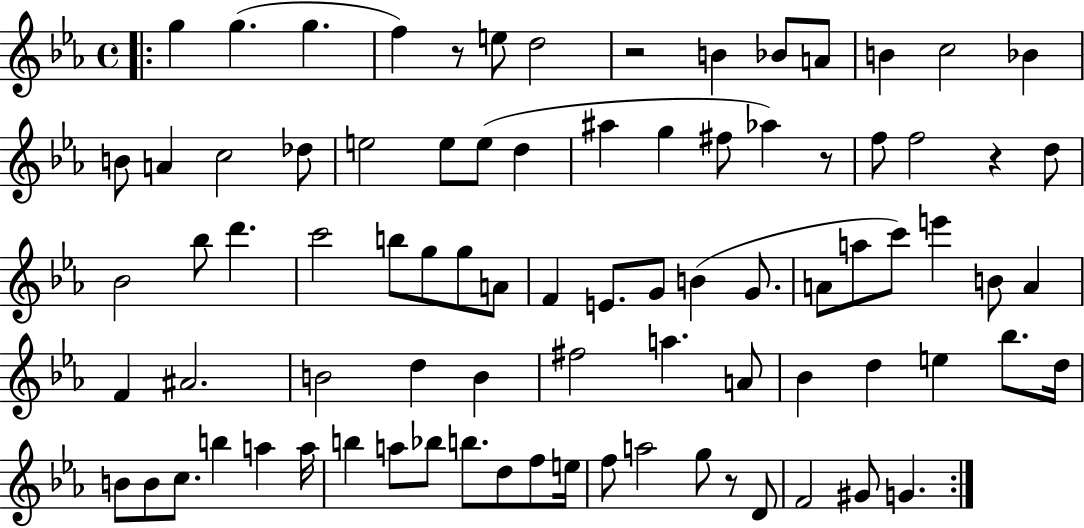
G5/q G5/q. G5/q. F5/q R/e E5/e D5/h R/h B4/q Bb4/e A4/e B4/q C5/h Bb4/q B4/e A4/q C5/h Db5/e E5/h E5/e E5/e D5/q A#5/q G5/q F#5/e Ab5/q R/e F5/e F5/h R/q D5/e Bb4/h Bb5/e D6/q. C6/h B5/e G5/e G5/e A4/e F4/q E4/e. G4/e B4/q G4/e. A4/e A5/e C6/e E6/q B4/e A4/q F4/q A#4/h. B4/h D5/q B4/q F#5/h A5/q. A4/e Bb4/q D5/q E5/q Bb5/e. D5/s B4/e B4/e C5/e. B5/q A5/q A5/s B5/q A5/e Bb5/e B5/e. D5/e F5/e E5/s F5/e A5/h G5/e R/e D4/e F4/h G#4/e G4/q.